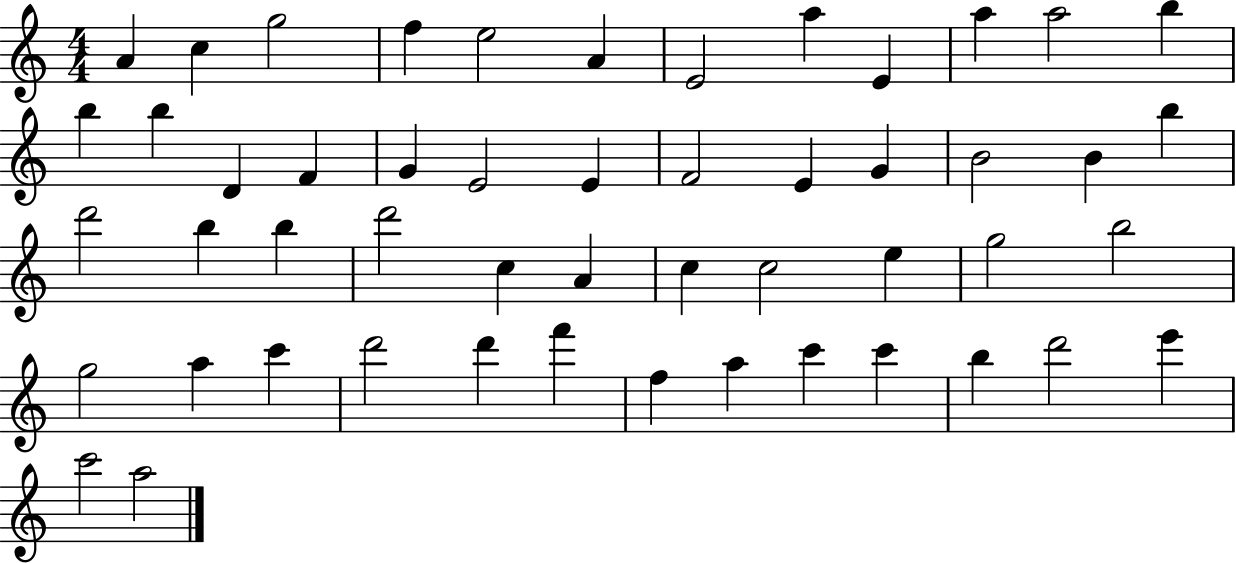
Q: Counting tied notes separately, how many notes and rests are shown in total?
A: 51